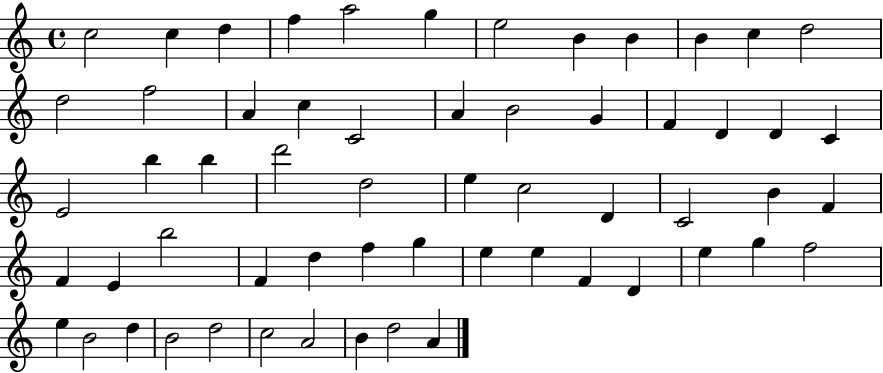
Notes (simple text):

C5/h C5/q D5/q F5/q A5/h G5/q E5/h B4/q B4/q B4/q C5/q D5/h D5/h F5/h A4/q C5/q C4/h A4/q B4/h G4/q F4/q D4/q D4/q C4/q E4/h B5/q B5/q D6/h D5/h E5/q C5/h D4/q C4/h B4/q F4/q F4/q E4/q B5/h F4/q D5/q F5/q G5/q E5/q E5/q F4/q D4/q E5/q G5/q F5/h E5/q B4/h D5/q B4/h D5/h C5/h A4/h B4/q D5/h A4/q